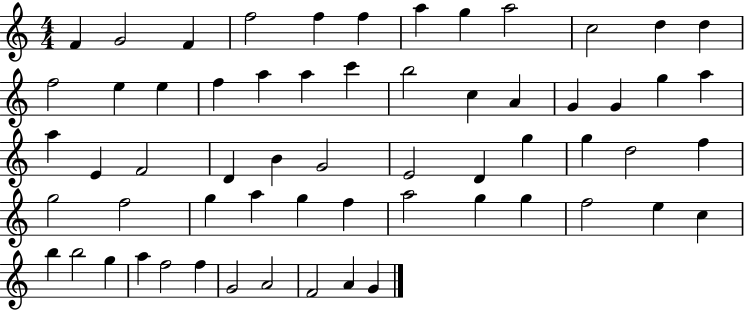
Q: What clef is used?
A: treble